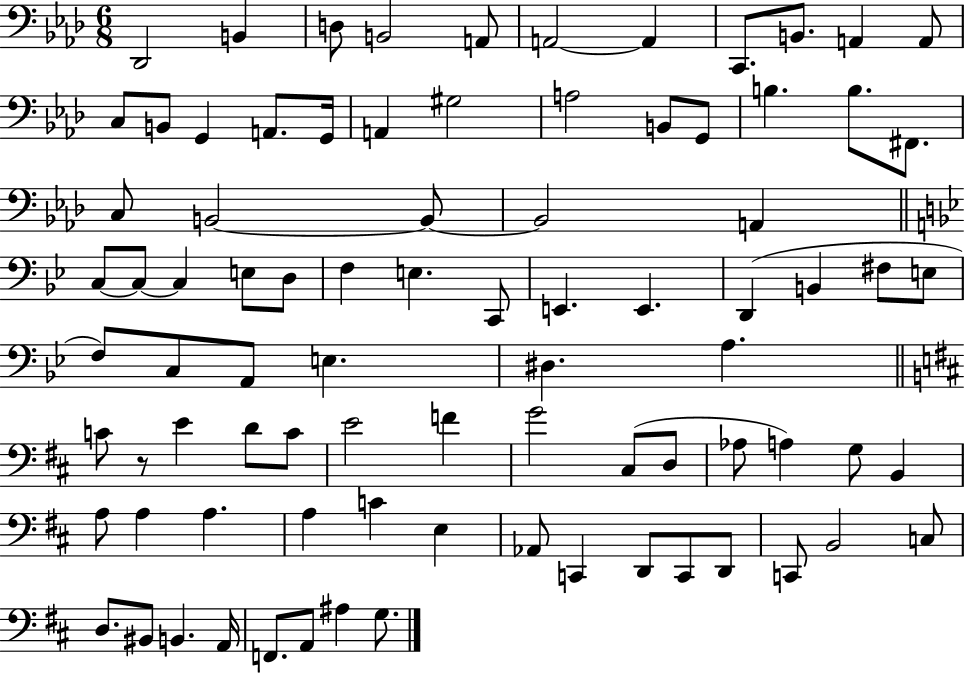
{
  \clef bass
  \numericTimeSignature
  \time 6/8
  \key aes \major
  des,2 b,4 | d8 b,2 a,8 | a,2~ a,4 | c,8. b,8. a,4 a,8 | \break c8 b,8 g,4 a,8. g,16 | a,4 gis2 | a2 b,8 g,8 | b4. b8. fis,8. | \break c8 b,2~ b,8~ | b,2 a,4 | \bar "||" \break \key g \minor c8~ c8~ c4 e8 d8 | f4 e4. c,8 | e,4. e,4. | d,4( b,4 fis8 e8 | \break f8) c8 a,8 e4. | dis4. a4. | \bar "||" \break \key d \major c'8 r8 e'4 d'8 c'8 | e'2 f'4 | g'2 cis8( d8 | aes8 a4) g8 b,4 | \break a8 a4 a4. | a4 c'4 e4 | aes,8 c,4 d,8 c,8 d,8 | c,8 b,2 c8 | \break d8. bis,8 b,4. a,16 | f,8. a,8 ais4 g8. | \bar "|."
}